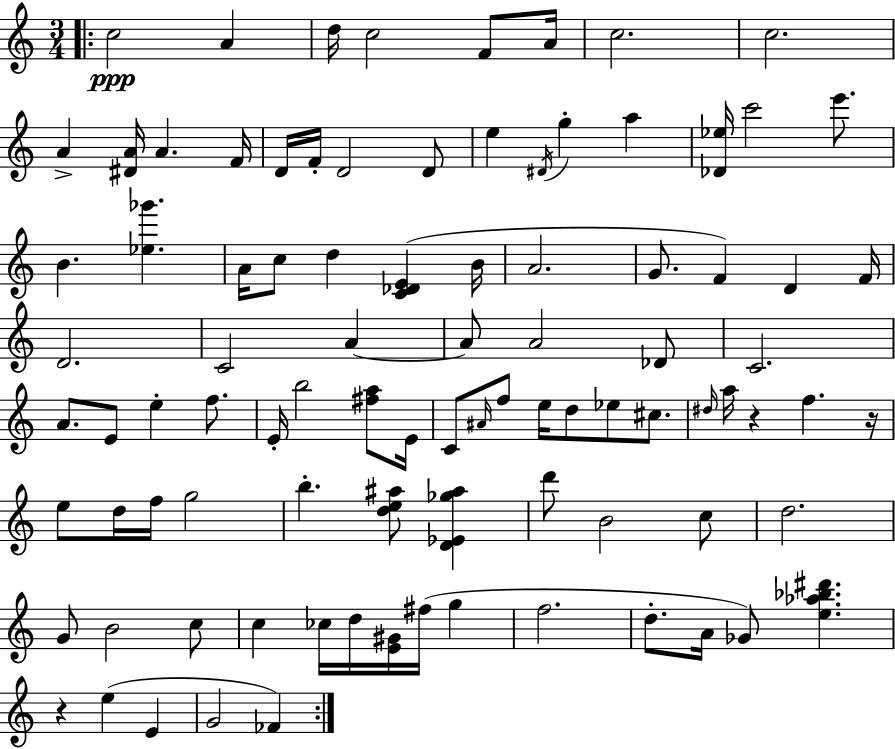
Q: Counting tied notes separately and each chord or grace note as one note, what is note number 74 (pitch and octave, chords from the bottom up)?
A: C5